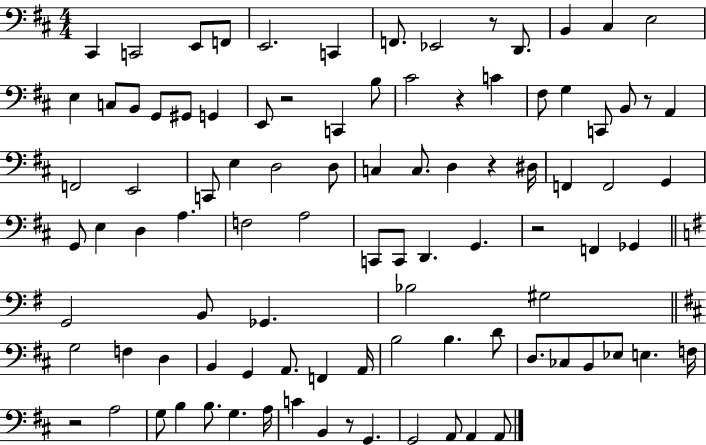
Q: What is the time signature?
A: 4/4